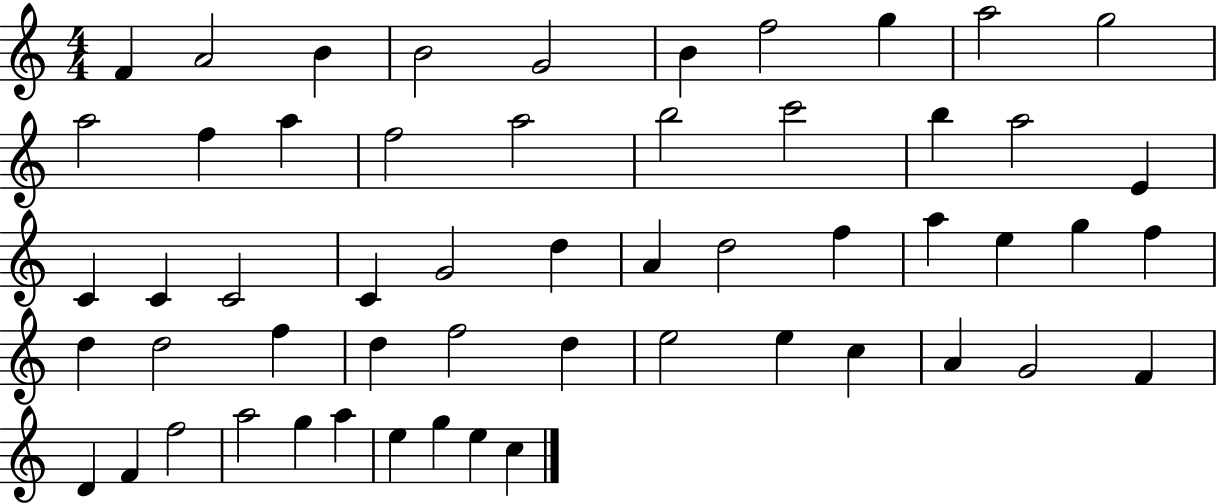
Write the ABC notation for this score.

X:1
T:
M:4/4
L:1/8
K:C
F2 A4 B2 | B4 G4 | B2 f4 g2 | a4 g4 |
a4 f2 a2 | f4 a4 | b4 c'4 | b2 a4 E2 |
C2 C2 C4 | C2 G4 d2 | A2 d4 f2 | a2 e2 g2 f2 |
d2 d4 f2 | d2 f4 d2 | e4 e2 c2 | A2 G4 F2 |
D2 F2 f4 | a4 g2 a2 | e2 g2 e2 c2 |]